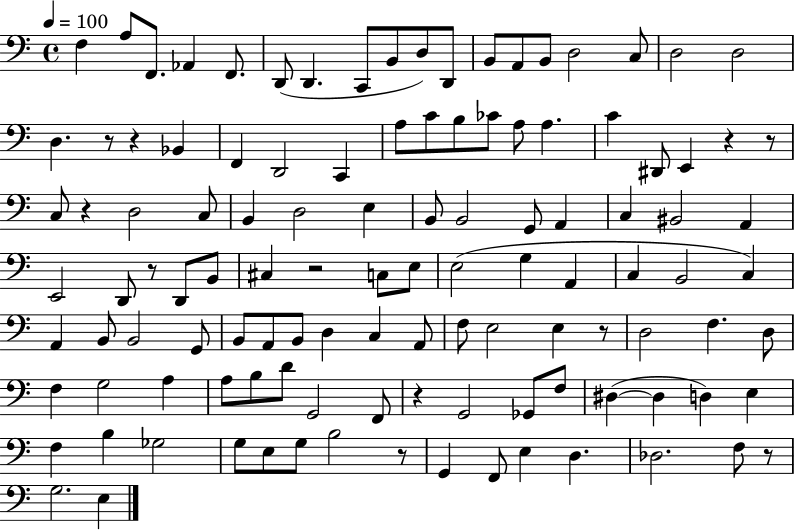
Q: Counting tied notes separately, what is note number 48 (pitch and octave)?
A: D2